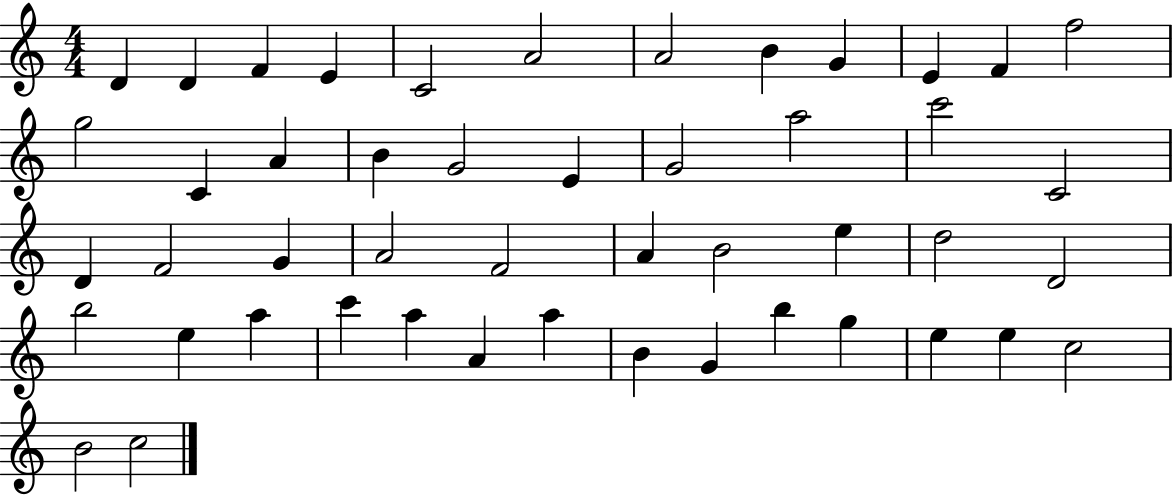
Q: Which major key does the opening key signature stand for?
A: C major